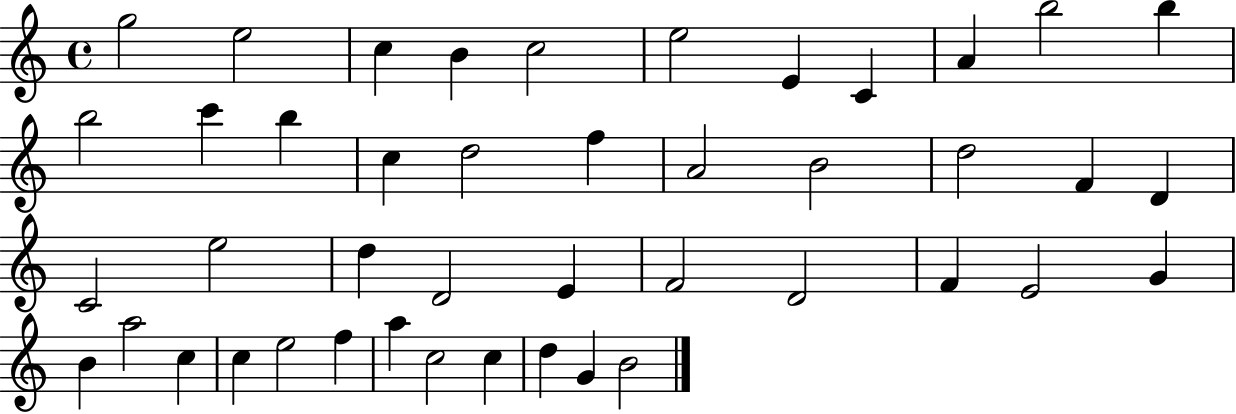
{
  \clef treble
  \time 4/4
  \defaultTimeSignature
  \key c \major
  g''2 e''2 | c''4 b'4 c''2 | e''2 e'4 c'4 | a'4 b''2 b''4 | \break b''2 c'''4 b''4 | c''4 d''2 f''4 | a'2 b'2 | d''2 f'4 d'4 | \break c'2 e''2 | d''4 d'2 e'4 | f'2 d'2 | f'4 e'2 g'4 | \break b'4 a''2 c''4 | c''4 e''2 f''4 | a''4 c''2 c''4 | d''4 g'4 b'2 | \break \bar "|."
}